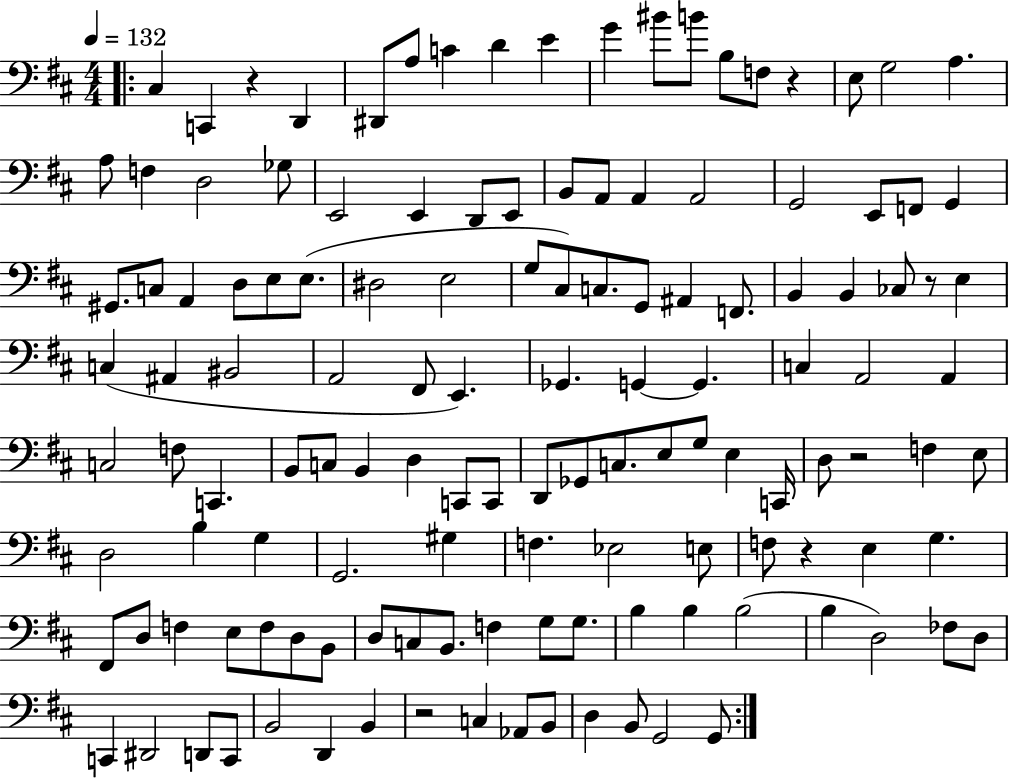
X:1
T:
M:4/4
L:1/8
Q:1/4=132
K:D clef=bass
|: C,2 =C,,2 z2 D,,2 | ^D,, A, =C2 =D2 E2 | G2 ^B =B =B, =F, z2 | E, G,4 A,3 |
A, =F,2 D,4 _G, | E,,4 E,,2 D,, E,, | B,, A,, A,,2 A,,4 | G,,4 E,, =F,, G,,2 |
^G,,3/2 =C, A,,2 D, E, (E,3/2 | ^D,4 E,4 | G, C,) =C,3/2 G,, ^A,,2 =F,,3/2 | B,,2 B,,2 _C, z E,2 |
(=C,2 ^A,,2 ^B,,4 | A,,4 F,, E,,3) | _G,,3 =G,,2- =G,,3 | =C,2 A,,4 A,,2 |
=C,4 =F, =C,,3 | B,, =C, B,,2 D,2 =C,, =C,, | D,, _G,, =C,3/2 E, =G, E,2 =C,,/2 | D, z4 =F,2 E, |
D,4 B,2 G,2 | G,,6 ^G,2 | =F,3 _E,4 =E, | =F, z2 E,2 G,3 |
F,, D, =F,2 E, =F, D, B,, | D, =C, B,,3/2 =F,2 G, G,3/2 | B,2 B,2 (B,4 | B,2 D,4) _F, D, |
=C,,2 ^D,,4 =D,, =C,, | B,,4 D,,2 B,,2 | z4 =C,2 _A,, B,, | D,2 B,, G,,4 G,, :|